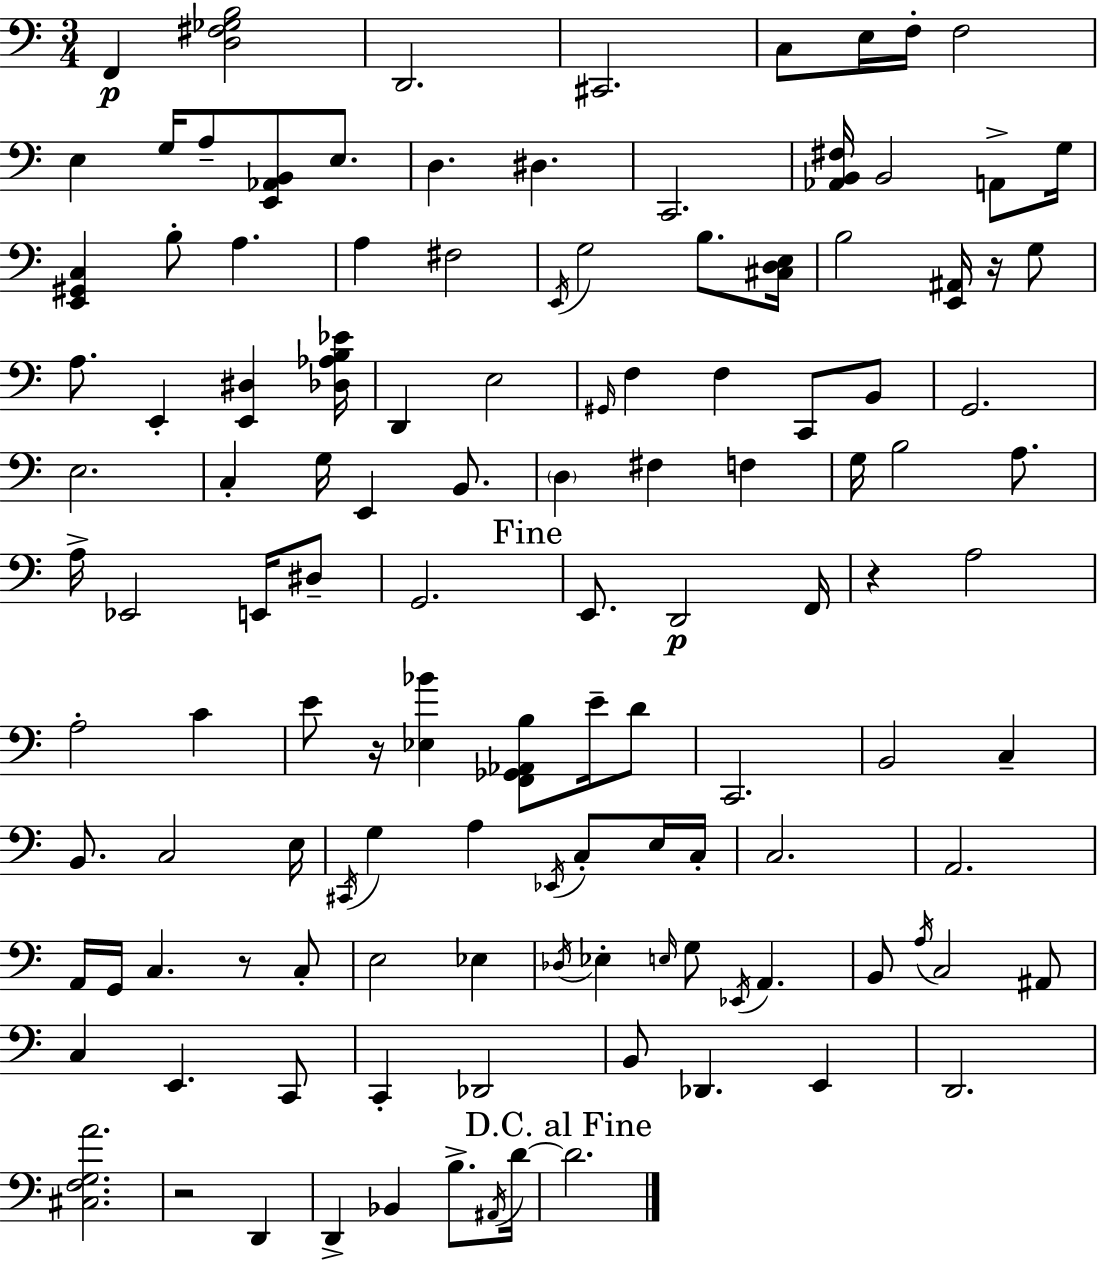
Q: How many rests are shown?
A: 5